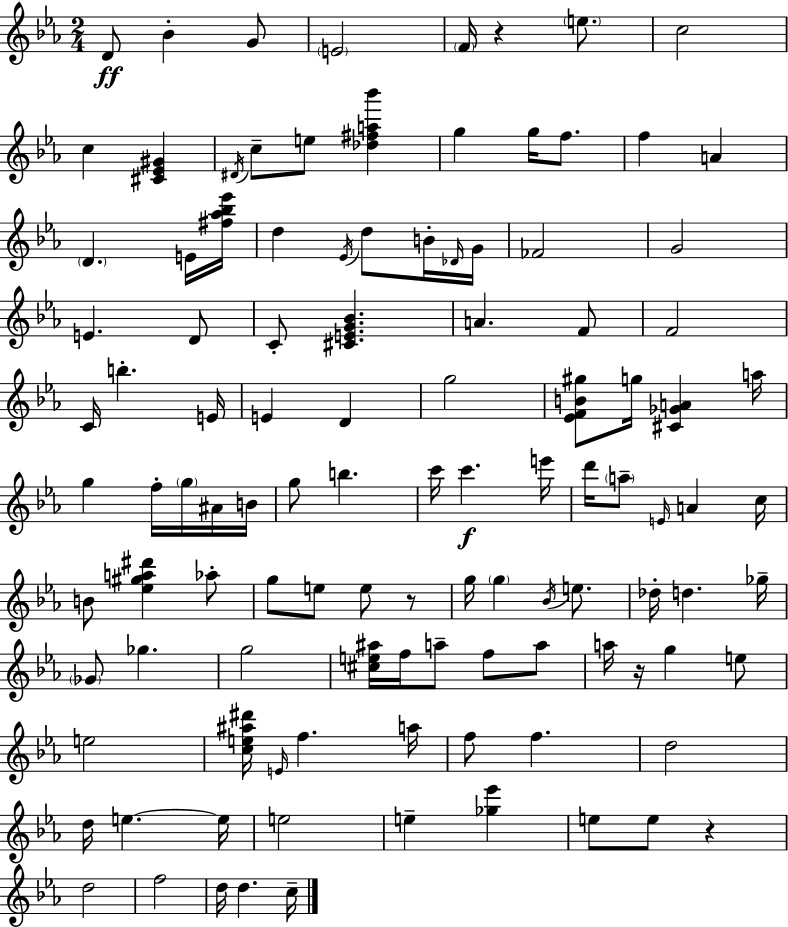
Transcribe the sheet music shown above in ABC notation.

X:1
T:
M:2/4
L:1/8
K:Eb
!ff!D .B2 G | =E4 | F/2 z2 =e3/2 | c4 |
c2 [^CE^G]2 | {/^D/2} !tenuto!c =e [_d^f=ab']2 | g2 g/2 f3/2 | f2 =A2 |
D3 =E/2 [^fab_e']/2 | d2 {/E/2} d .=B/2 {_D/2} G/2 | _F4 | G4 |
=E3 D | .C [^C=EGB]3 | =A3 F | F4 |
C/2 .=b3 =E/2 | =E2 D2 | g4 | [EF=B^g] =g/2 [^C_G=A]2 =a/2 |
g2 .f/2 g/2 ^A/2 =B/2 | g =b3 | c'/2 !f!c'3 =e'/2 | d'/2 !tenuto!=a {=E/2} =A2 c/2 |
=B [e^g=a^d']2 ._a | g =e =e z | g/2 g2 {/B/2} =e3/2 | ._d/2 =d3 !tenuto!_g/2 |
_G _g3 | g4 | [^c=e^a]/2 f/2 !tenuto!=a f =a | =a/2 z/2 g2 =e |
=e4 | [c=e^a^d']/2 {=E/2} f3 =a/2 | f f3 | d4 |
d/2 =e3- =e/2 | =e4 | !tenuto!=e2 [_g_e']2 | =e =e z2 |
d4 | f4 | d/2 d3 !tenuto!c/2 |]